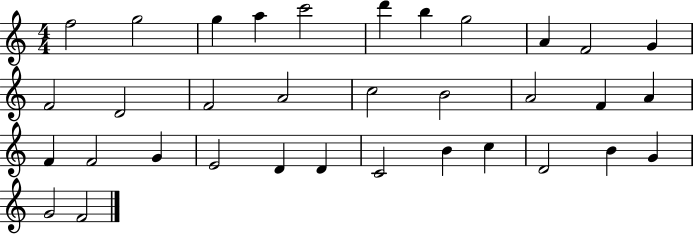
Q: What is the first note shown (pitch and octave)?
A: F5